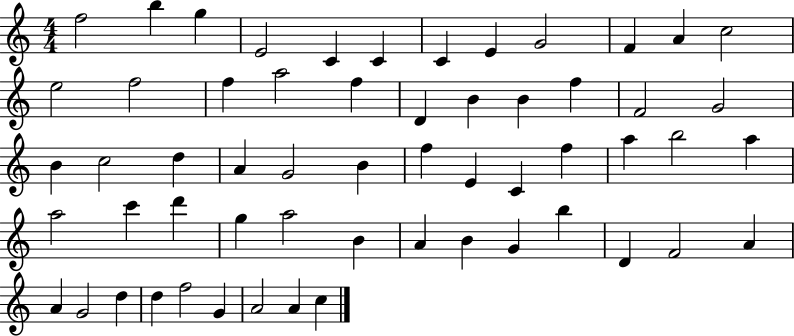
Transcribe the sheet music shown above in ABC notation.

X:1
T:
M:4/4
L:1/8
K:C
f4 b2 g2 | E4 C2 C2 | C2 E2 G4 | F2 A2 c4 |
e4 f4 | f2 a4 f2 | D2 B2 B2 f2 | F4 G4 |
B2 c4 d2 | A2 G4 B2 | f2 E2 C2 f2 | a2 b4 a2 |
a4 c'2 d'2 | g2 a4 B2 | A2 B2 G2 b2 | D2 F4 A2 |
A2 G4 d2 | d2 f4 G2 | A4 A2 c2 |]